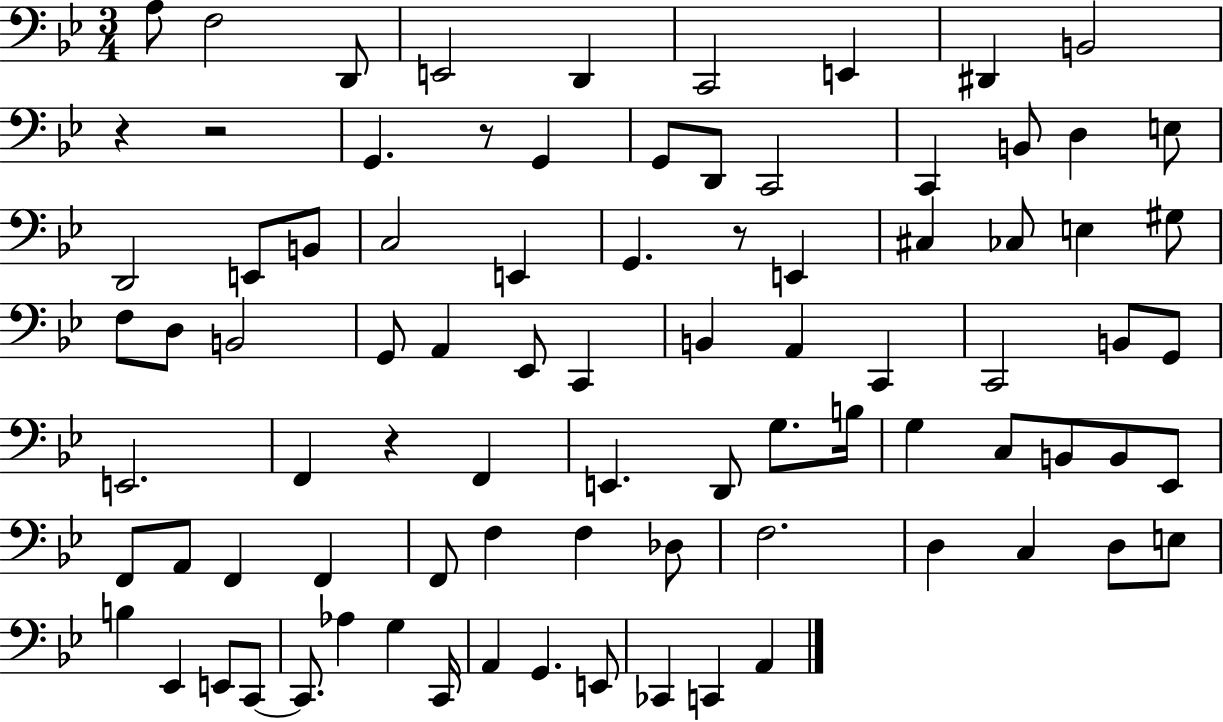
{
  \clef bass
  \numericTimeSignature
  \time 3/4
  \key bes \major
  a8 f2 d,8 | e,2 d,4 | c,2 e,4 | dis,4 b,2 | \break r4 r2 | g,4. r8 g,4 | g,8 d,8 c,2 | c,4 b,8 d4 e8 | \break d,2 e,8 b,8 | c2 e,4 | g,4. r8 e,4 | cis4 ces8 e4 gis8 | \break f8 d8 b,2 | g,8 a,4 ees,8 c,4 | b,4 a,4 c,4 | c,2 b,8 g,8 | \break e,2. | f,4 r4 f,4 | e,4. d,8 g8. b16 | g4 c8 b,8 b,8 ees,8 | \break f,8 a,8 f,4 f,4 | f,8 f4 f4 des8 | f2. | d4 c4 d8 e8 | \break b4 ees,4 e,8 c,8~ | c,8. aes4 g4 c,16 | a,4 g,4. e,8 | ces,4 c,4 a,4 | \break \bar "|."
}